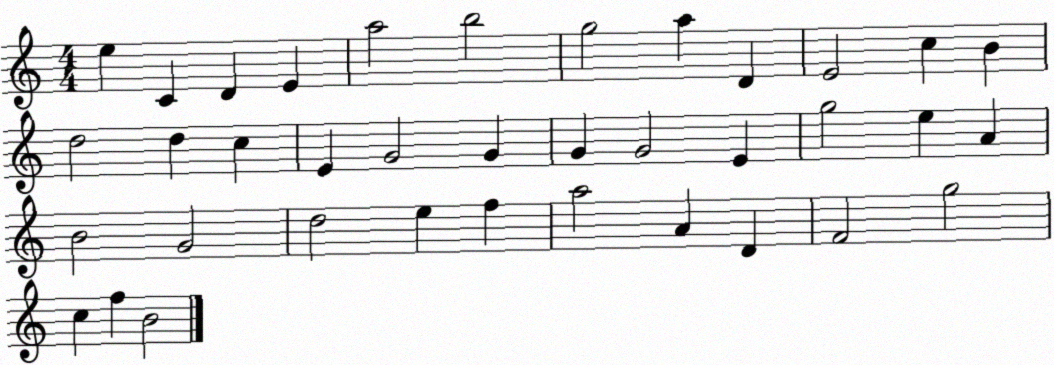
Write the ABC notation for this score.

X:1
T:
M:4/4
L:1/8
K:C
e2 C2 D2 E2 | a4 b4 | g4 a2 D2 | E4 c2 B2 |
d4 d2 c2 | E2 G4 G2 | G2 G4 E2 | g4 e2 A2 |
B4 G4 | d4 e2 f2 | a4 A2 D2 | F4 g4 |
c2 f2 B4 |]